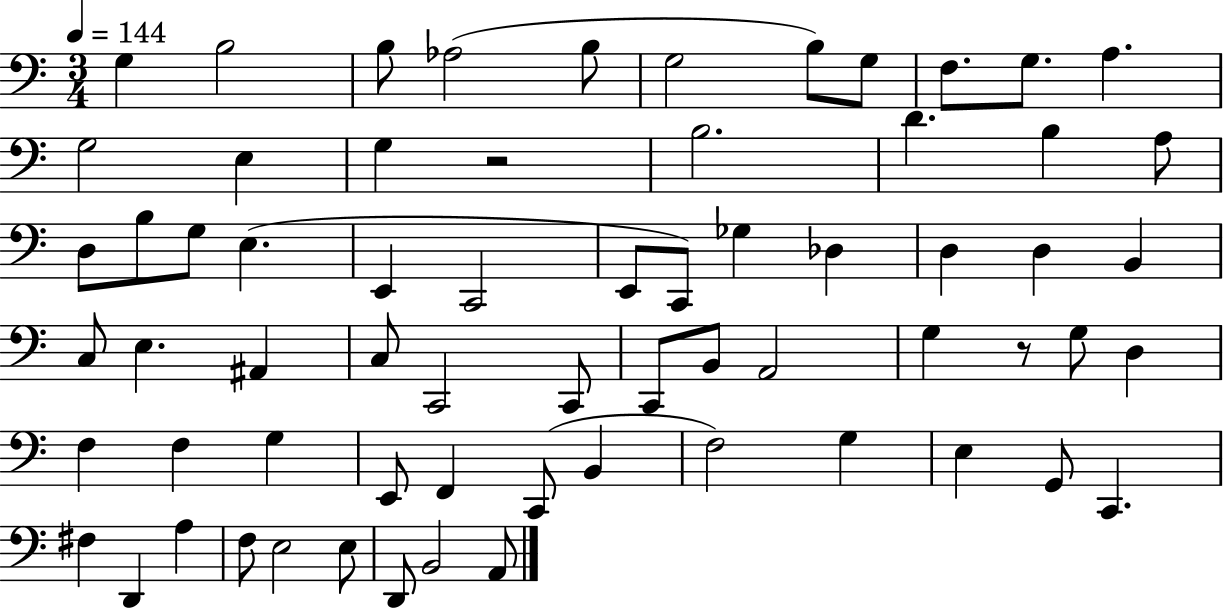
X:1
T:
M:3/4
L:1/8
Q:1/4=144
K:C clef=bass
G,2 B,4 | B, (_A,4 B, | G,4 B,) G, | F,3/2 G,3/2 A,3 |
G,4 E,2 | G,2 z4 | B,6 | D3 B,2 A, |
D, B, G, (E,3 | E,,2 C,,4 | E,, C,,) _G,2 _D,2 | D,2 D,2 B,,2 |
C, E,3 ^A,,2 | C, C,,4 C,, | C,, B,, A,,4 | G,2 z G, D,2 |
F,2 F,2 G,2 | E,, F,,2 (C,, B,,2 | F,4) G,2 | E,2 G,, C,,3 |
^F,2 D,,2 A,2 | F, E,4 E, | D,, B,,4 A,, |]